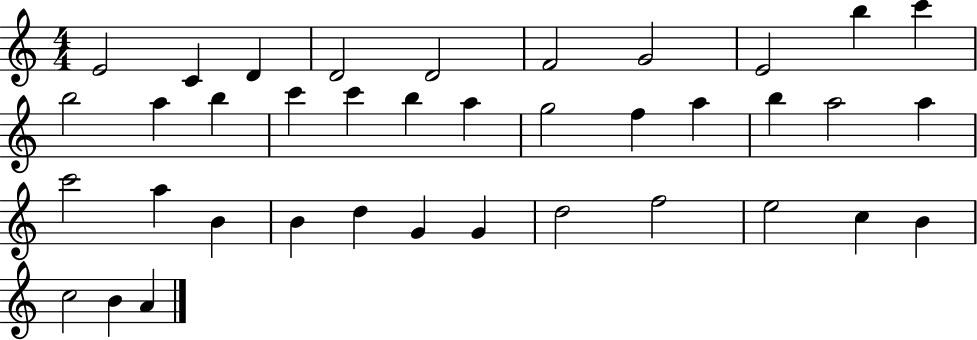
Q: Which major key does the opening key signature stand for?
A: C major